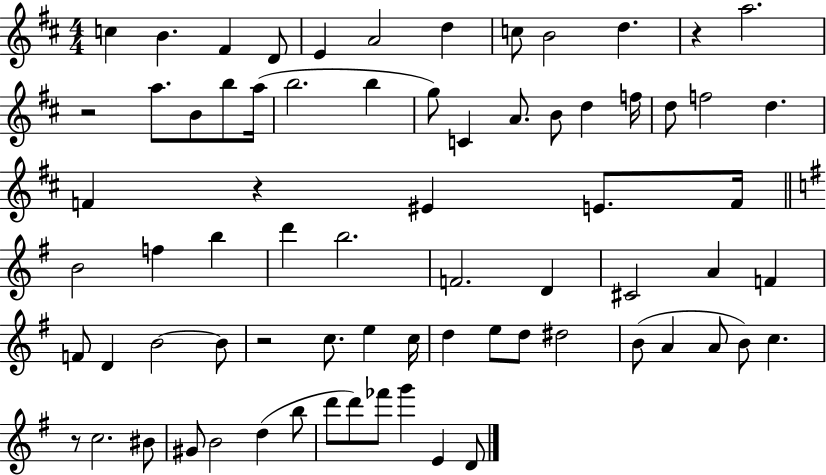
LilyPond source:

{
  \clef treble
  \numericTimeSignature
  \time 4/4
  \key d \major
  c''4 b'4. fis'4 d'8 | e'4 a'2 d''4 | c''8 b'2 d''4. | r4 a''2. | \break r2 a''8. b'8 b''8 a''16( | b''2. b''4 | g''8) c'4 a'8. b'8 d''4 f''16 | d''8 f''2 d''4. | \break f'4 r4 eis'4 e'8. f'16 | \bar "||" \break \key g \major b'2 f''4 b''4 | d'''4 b''2. | f'2. d'4 | cis'2 a'4 f'4 | \break f'8 d'4 b'2~ b'8 | r2 c''8. e''4 c''16 | d''4 e''8 d''8 dis''2 | b'8( a'4 a'8 b'8) c''4. | \break r8 c''2. bis'8 | gis'8 b'2 d''4( b''8 | d'''8 d'''8) fes'''8 g'''4 e'4 d'8 | \bar "|."
}